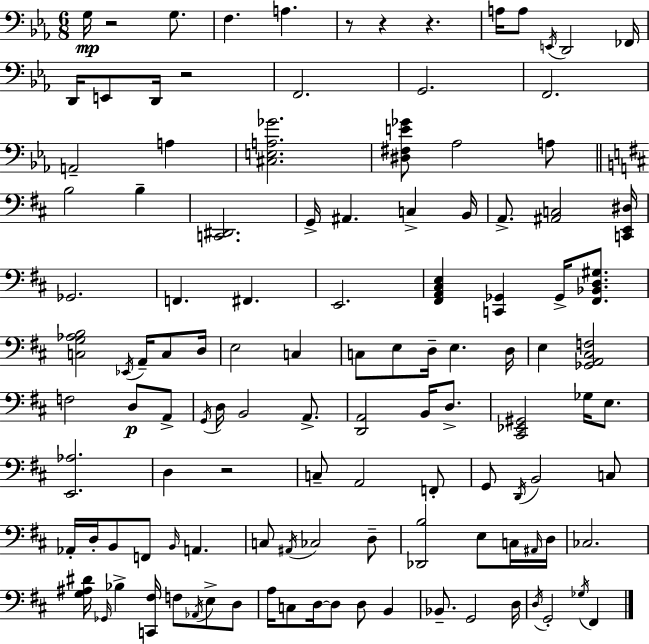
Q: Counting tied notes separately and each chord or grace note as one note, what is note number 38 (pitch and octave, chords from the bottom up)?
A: Gb2